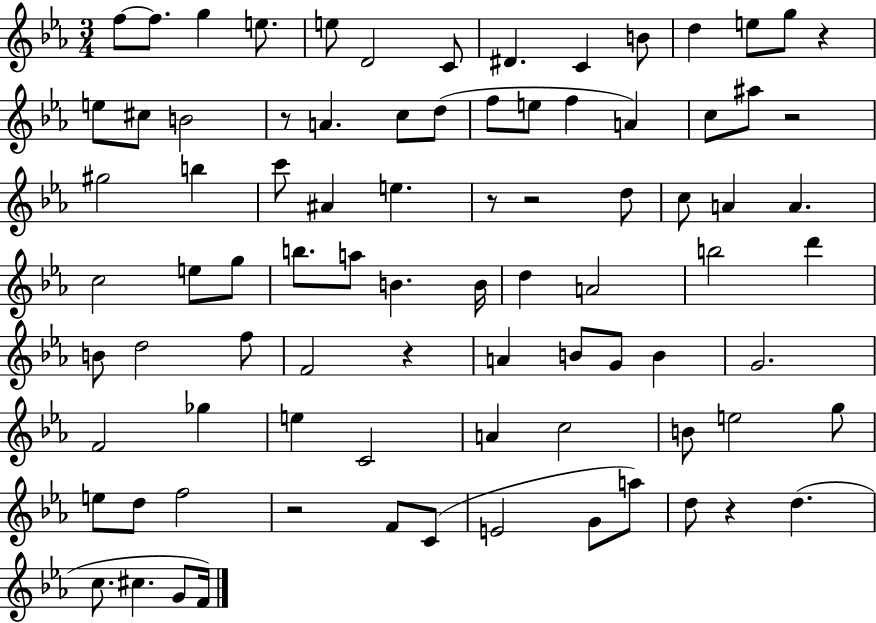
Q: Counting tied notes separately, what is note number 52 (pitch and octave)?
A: G4